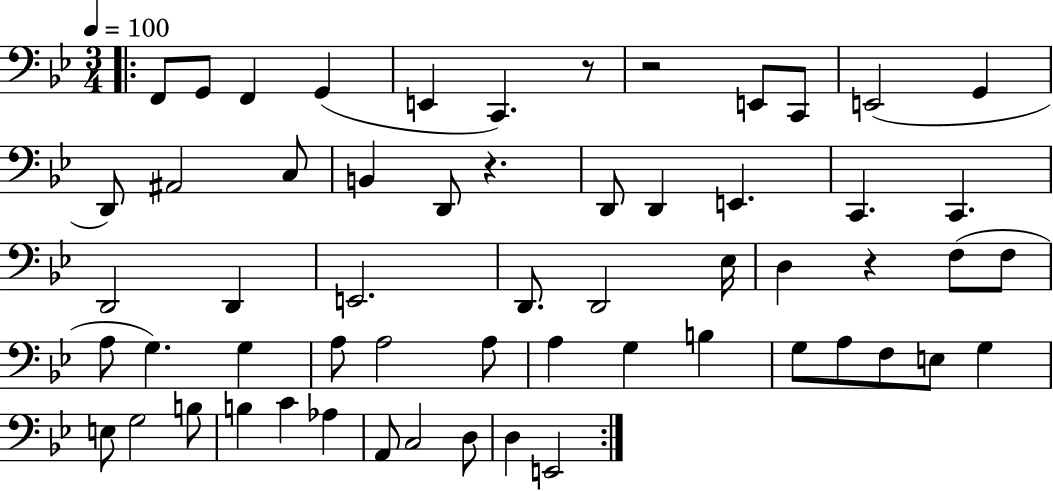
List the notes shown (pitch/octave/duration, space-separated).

F2/e G2/e F2/q G2/q E2/q C2/q. R/e R/h E2/e C2/e E2/h G2/q D2/e A#2/h C3/e B2/q D2/e R/q. D2/e D2/q E2/q. C2/q. C2/q. D2/h D2/q E2/h. D2/e. D2/h Eb3/s D3/q R/q F3/e F3/e A3/e G3/q. G3/q A3/e A3/h A3/e A3/q G3/q B3/q G3/e A3/e F3/e E3/e G3/q E3/e G3/h B3/e B3/q C4/q Ab3/q A2/e C3/h D3/e D3/q E2/h